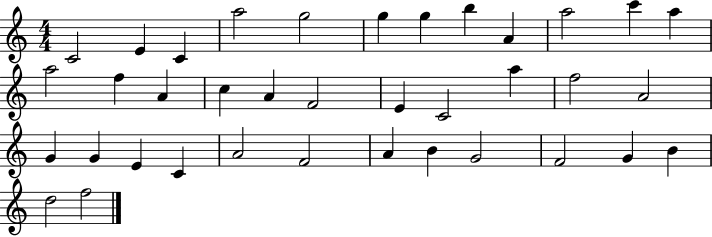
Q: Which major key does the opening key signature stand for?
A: C major